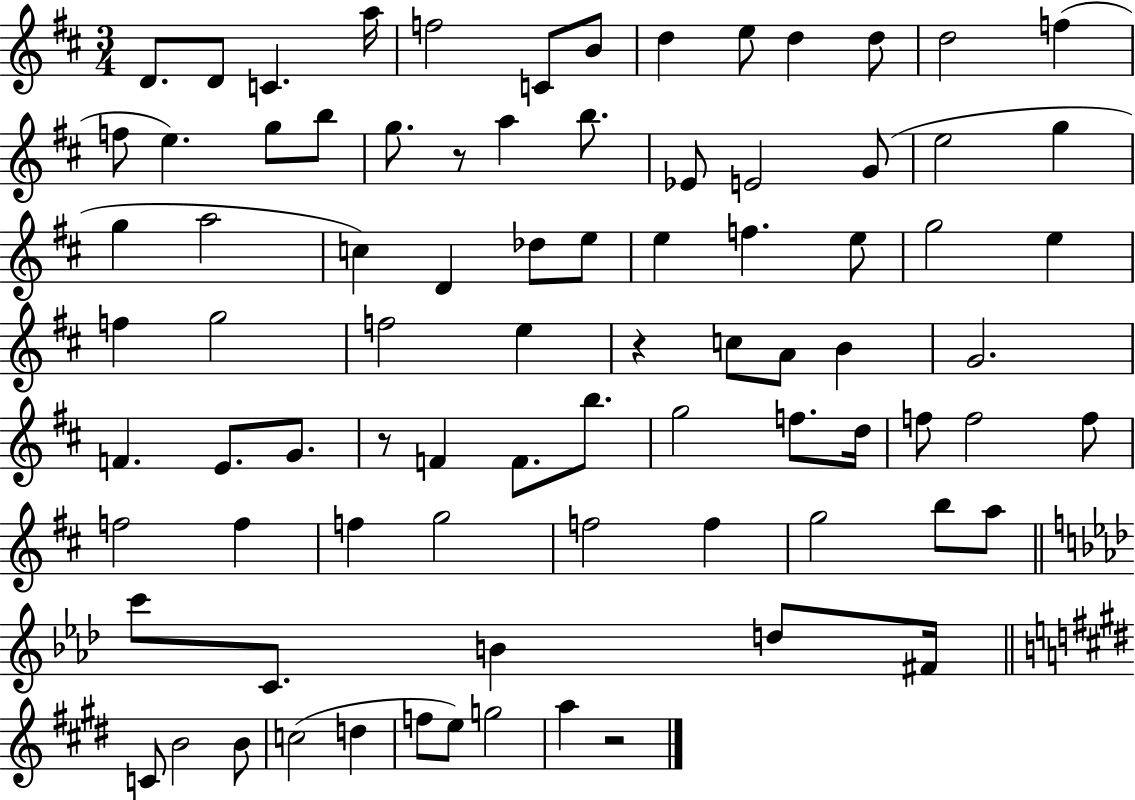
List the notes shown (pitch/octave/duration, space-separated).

D4/e. D4/e C4/q. A5/s F5/h C4/e B4/e D5/q E5/e D5/q D5/e D5/h F5/q F5/e E5/q. G5/e B5/e G5/e. R/e A5/q B5/e. Eb4/e E4/h G4/e E5/h G5/q G5/q A5/h C5/q D4/q Db5/e E5/e E5/q F5/q. E5/e G5/h E5/q F5/q G5/h F5/h E5/q R/q C5/e A4/e B4/q G4/h. F4/q. E4/e. G4/e. R/e F4/q F4/e. B5/e. G5/h F5/e. D5/s F5/e F5/h F5/e F5/h F5/q F5/q G5/h F5/h F5/q G5/h B5/e A5/e C6/e C4/e. B4/q D5/e F#4/s C4/e B4/h B4/e C5/h D5/q F5/e E5/e G5/h A5/q R/h